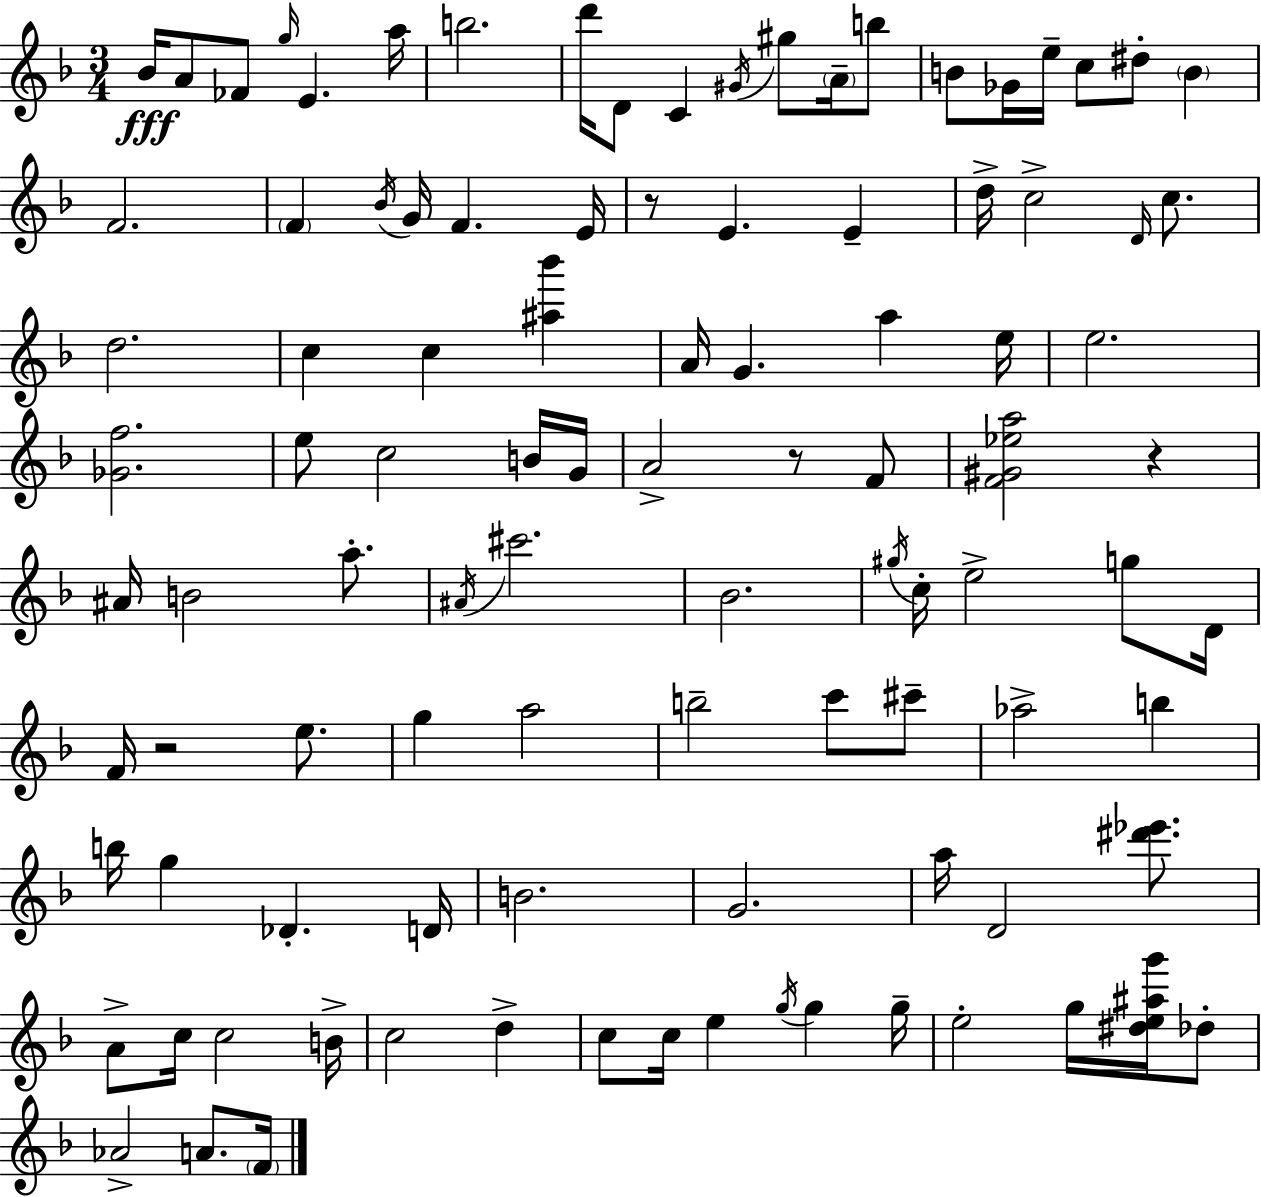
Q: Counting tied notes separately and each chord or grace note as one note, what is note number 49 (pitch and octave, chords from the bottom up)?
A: [F4,G#4,Eb5,A5]